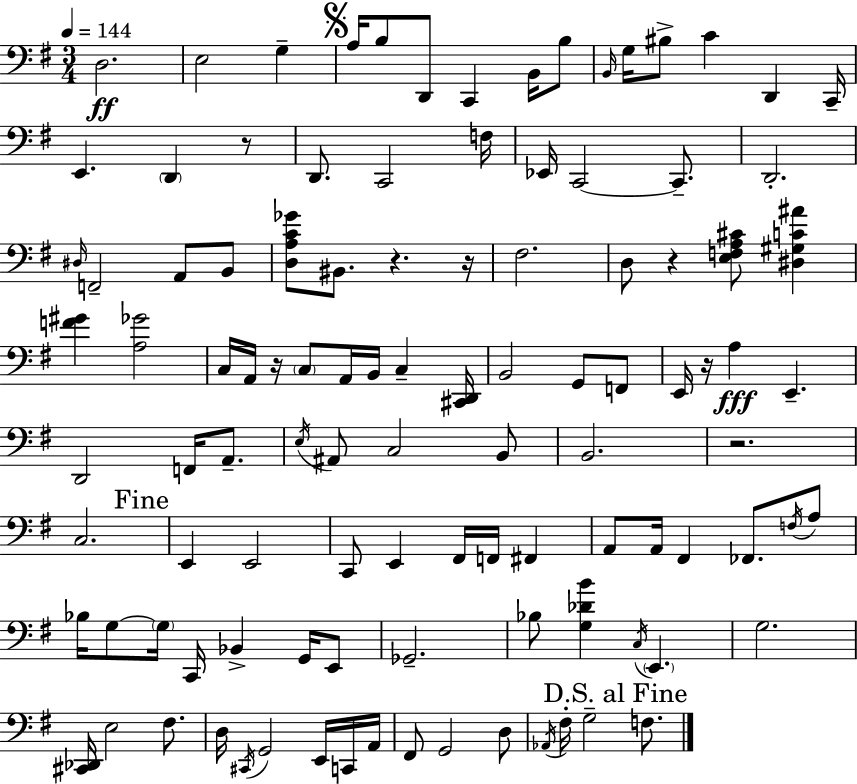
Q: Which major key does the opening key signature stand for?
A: G major